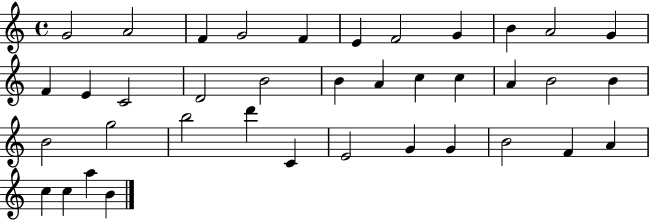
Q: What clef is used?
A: treble